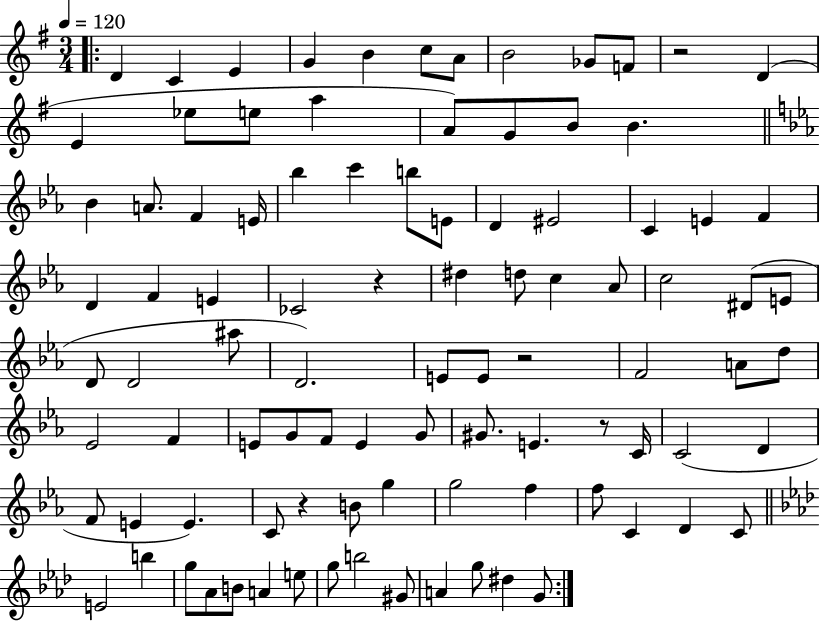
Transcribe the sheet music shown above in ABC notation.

X:1
T:
M:3/4
L:1/8
Q:1/4=120
K:G
|: D2 C2 E2 | G2 B2 c A | B4 _G =F | z4 (D2 |
E2 _e =e a2 | A) G B B3 ||
K:Cm
B2 =A3/2 F2 =E/2 | b2 c'2 =b =E | D2 ^E4 | C2 =E2 F2 |
D2 F2 =E2 | _C4 z2 | ^d2 =d c2 A | c4 (^D =E |
D D4 ^a | D6) | =E =E z4 | F4 =A d |
E4 F2 | =E G F =E2 G | ^G3/2 =E3 z C/2 | (C4 D2 |
F =E2 =E3) | C z2 =B g2 | g4 f2 | f C2 D2 C ||
K:Ab
=E4 =b2 | g A =B =A2 =e | g =b4 ^G | =A2 g ^d2 G :|